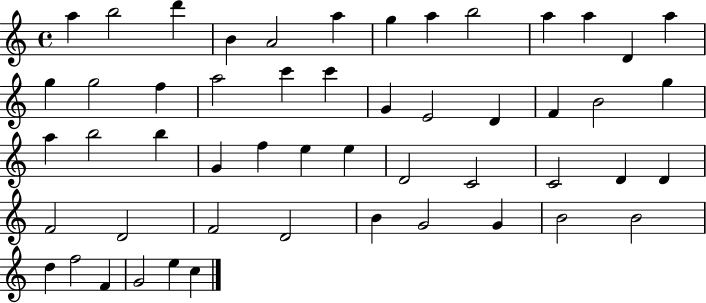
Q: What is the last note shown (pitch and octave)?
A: C5